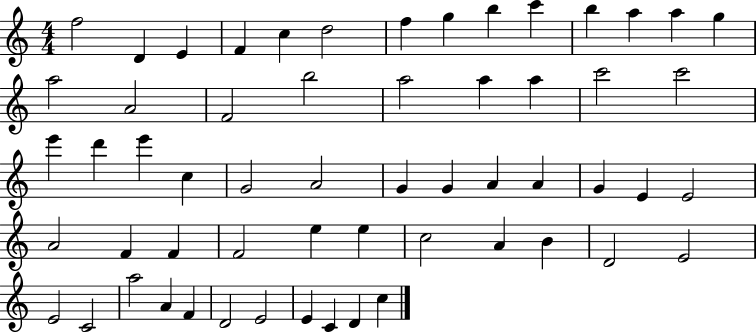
{
  \clef treble
  \numericTimeSignature
  \time 4/4
  \key c \major
  f''2 d'4 e'4 | f'4 c''4 d''2 | f''4 g''4 b''4 c'''4 | b''4 a''4 a''4 g''4 | \break a''2 a'2 | f'2 b''2 | a''2 a''4 a''4 | c'''2 c'''2 | \break e'''4 d'''4 e'''4 c''4 | g'2 a'2 | g'4 g'4 a'4 a'4 | g'4 e'4 e'2 | \break a'2 f'4 f'4 | f'2 e''4 e''4 | c''2 a'4 b'4 | d'2 e'2 | \break e'2 c'2 | a''2 a'4 f'4 | d'2 e'2 | e'4 c'4 d'4 c''4 | \break \bar "|."
}